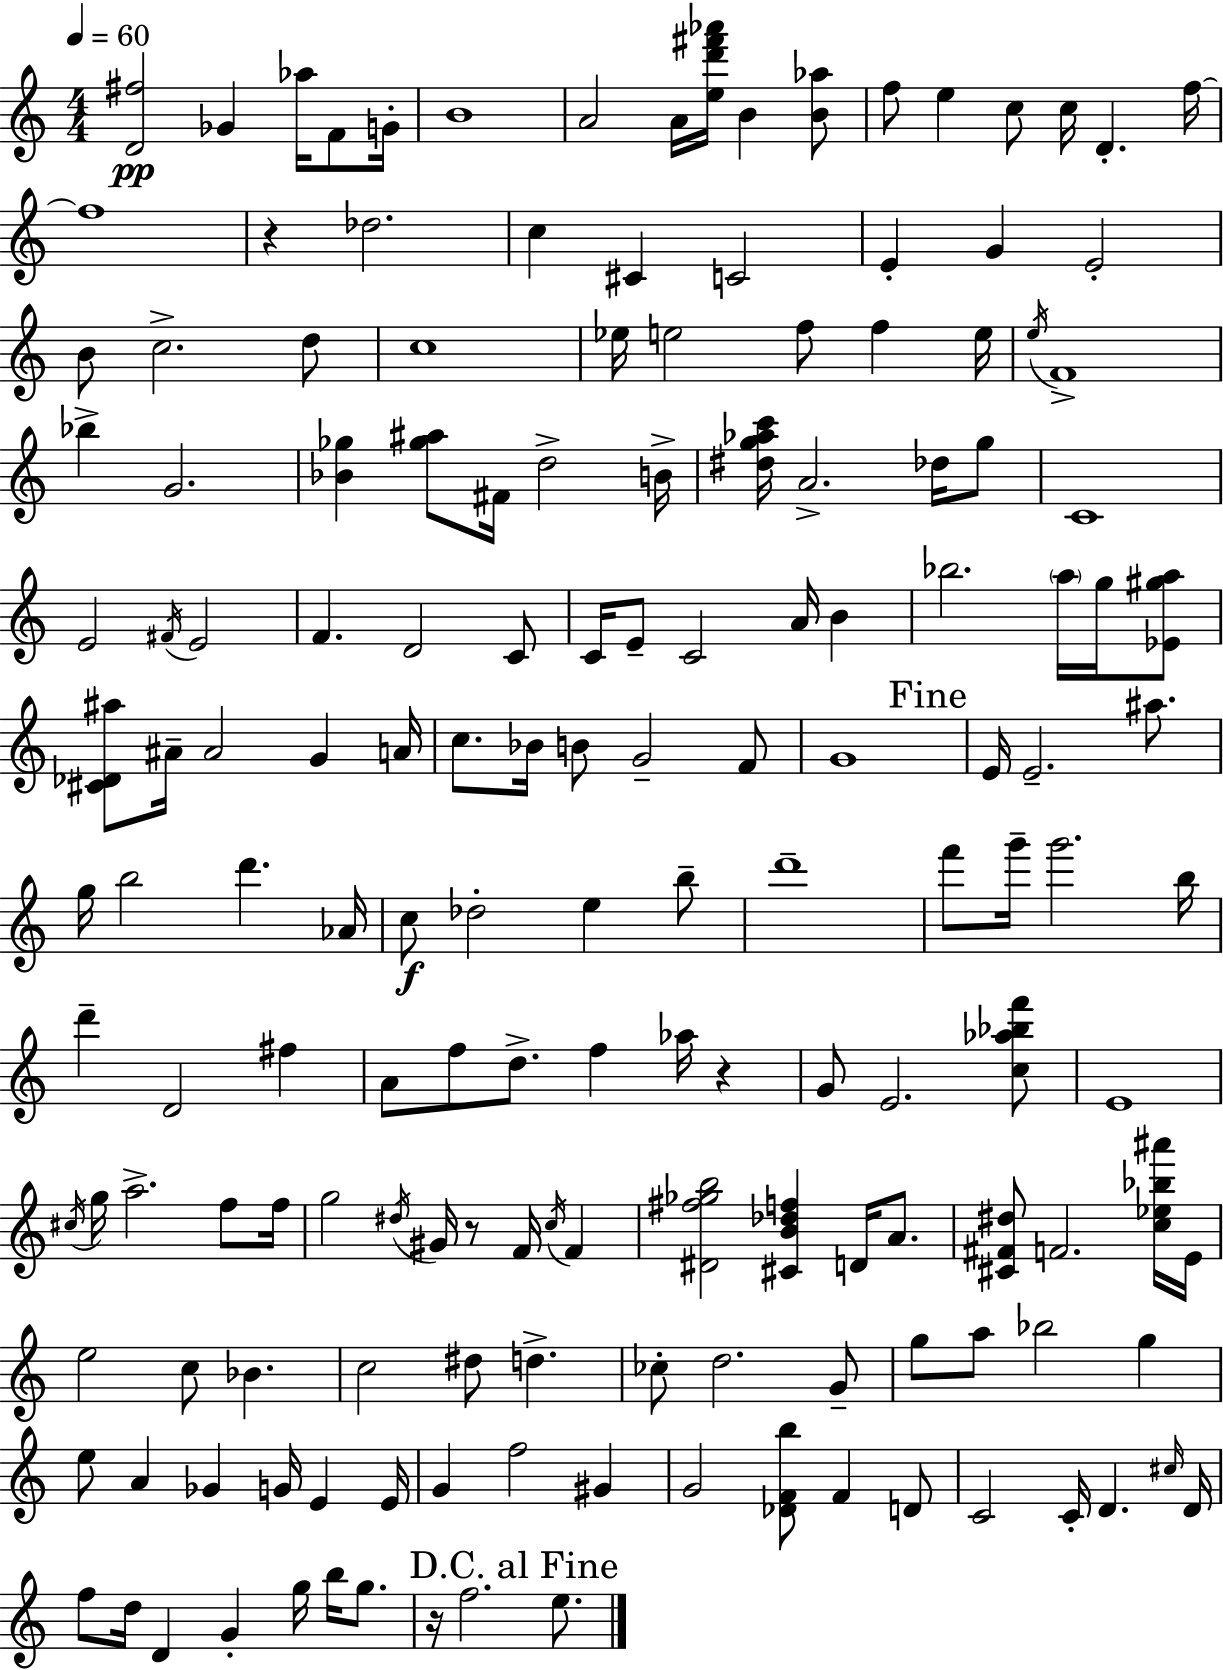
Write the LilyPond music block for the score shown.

{
  \clef treble
  \numericTimeSignature
  \time 4/4
  \key c \major
  \tempo 4 = 60
  <d' fis''>2\pp ges'4 aes''16 f'8 g'16-. | b'1 | a'2 a'16 <e'' d''' fis''' aes'''>16 b'4 <b' aes''>8 | f''8 e''4 c''8 c''16 d'4.-. f''16~ | \break f''1 | r4 des''2. | c''4 cis'4 c'2 | e'4-. g'4 e'2-. | \break b'8 c''2.-> d''8 | c''1 | ees''16 e''2 f''8 f''4 e''16 | \acciaccatura { e''16 } f'1-> | \break bes''4-> g'2. | <bes' ges''>4 <ges'' ais''>8 fis'16 d''2-> b'16-> | <dis'' g'' aes'' c'''>16 a'2.-> des''16 g''8 | c'1 | \break e'2 \acciaccatura { fis'16 } e'2 | f'4. d'2 c'8 | c'16 e'8-- c'2 a'16 b'4 | bes''2. \parenthesize a''16 g''16 <ees' gis'' a''>8 | \break <cis' des' ais''>8 ais'16-- ais'2 g'4 a'16 | c''8. bes'16 b'8 g'2-- f'8 | g'1 | \once \override Score.RehearsalMark.break-visibility = #begin-of-line-invisible \once \override Score.RehearsalMark.self-alignment-X = #RIGHT \mark "Fine" e'16 e'2.-- ais''8. | \break g''16 b''2 d'''4. aes'16 | c''8\f des''2-. e''4 b''8-- | d'''1-- | f'''8 g'''16-- g'''2. b''16 | \break d'''4-- d'2 fis''4 | a'8 f''8 d''8.-> f''4 aes''16 r4 | g'8 e'2. <c'' aes'' bes'' f'''>8 | e'1 | \break \acciaccatura { cis''16 } g''16 a''2.-> f''8 f''16 | g''2 \acciaccatura { dis''16 } gis'16 r8 f'16 \acciaccatura { c''16 } f'4 | <dis' fis'' ges'' b''>2 <cis' b' des'' f''>4 d'16 a'8. | <cis' fis' dis''>8 f'2. <c'' ees'' bes'' ais'''>16 e'16 | \break e''2 c''8 bes'4. | c''2 dis''8 d''4.-> | ces''8-. d''2. g'8-- | g''8 a''8 bes''2 g''4 | \break e''8 a'4 ges'4 g'16 e'4 e'16 | g'4 f''2 gis'4 | g'2 <des' f' b''>8 f'4 d'8 | c'2 c'16-. d'4. \grace { cis''16 } d'16 | \break f''8 d''16 d'4 g'4-. g''16 b''16 g''8. | r16 f''2. e''8. | \once \override Score.RehearsalMark.break-visibility = #begin-of-line-invisible \once \override Score.RehearsalMark.self-alignment-X = #RIGHT \mark "D.C. al Fine" \bar "|."
}